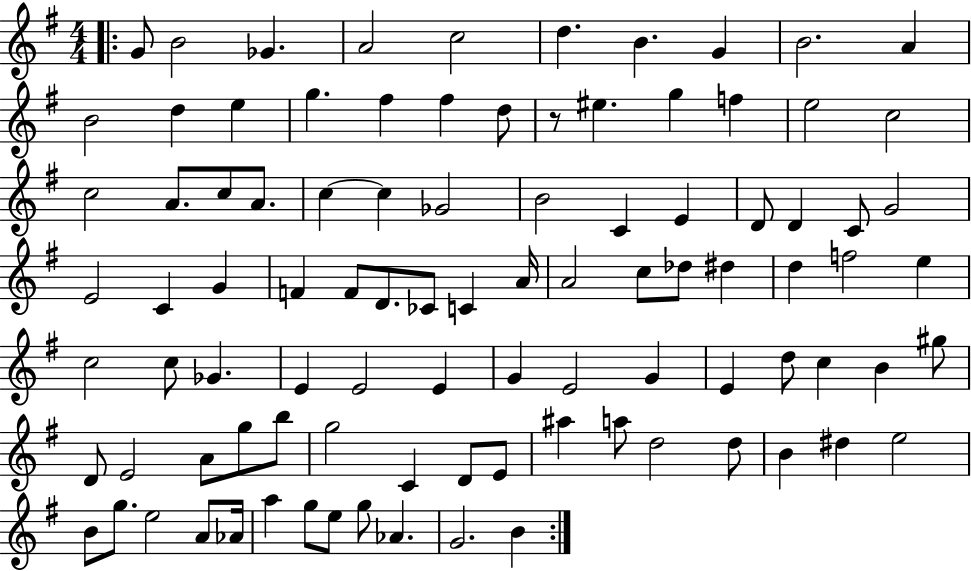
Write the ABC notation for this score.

X:1
T:
M:4/4
L:1/8
K:G
|: G B4 _G3 | A4 c4 | d3 B3 G2 | B6 A2 |
B4 d2 e2 | g3 f2 f2 d | z ^e3 g2 =f2 | e4 c4 |
c4 A3/2 c A3/2 | c2- c2 _G4 | B4 C2 E2 | D D2 C G4 |
E4 C2 G2 | =F2 =F D3/2 _C =C2 A/2 | A4 c _d ^d2 | d2 =f4 e2 |
c4 c _G3 | E2 E4 E2 | G2 E4 G2 | E2 d c2 B2 ^g |
D E4 A g b | g4 C2 D E | ^a2 =a d4 d | B2 ^d2 e4 |
B g3/2 e4 A _A/2 | a2 g e g _A3 | G6 B2 :|